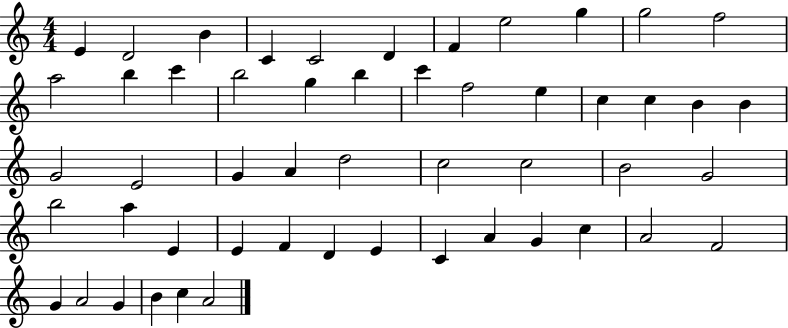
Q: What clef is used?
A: treble